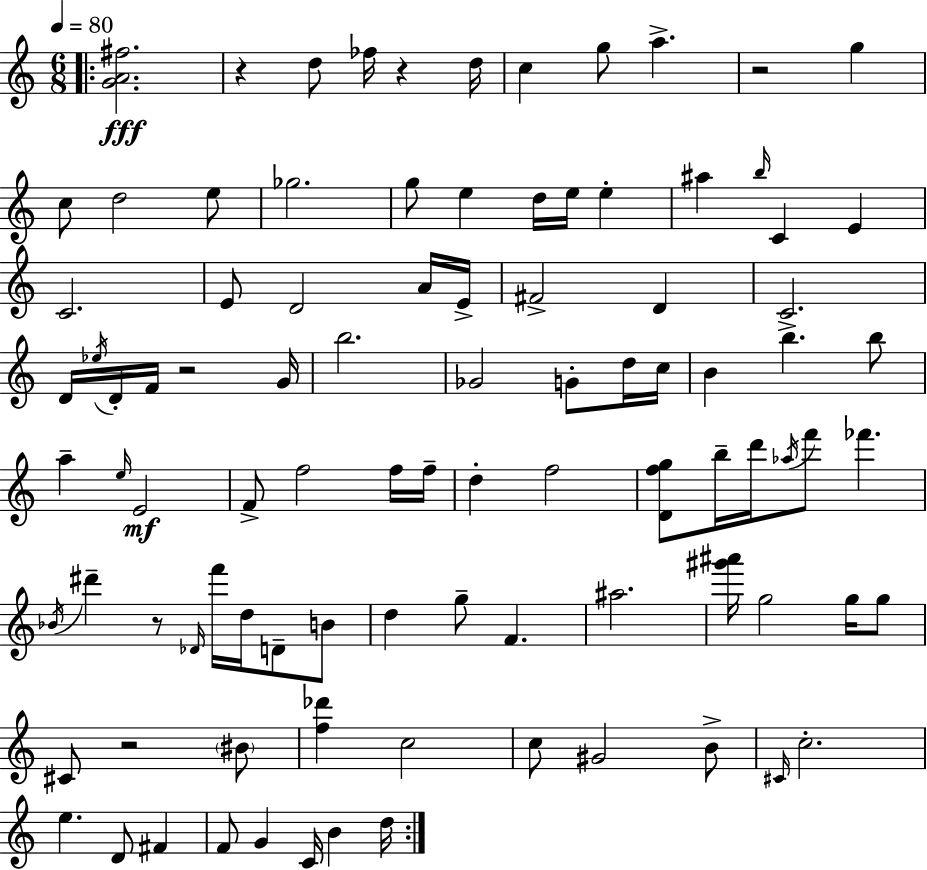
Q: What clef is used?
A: treble